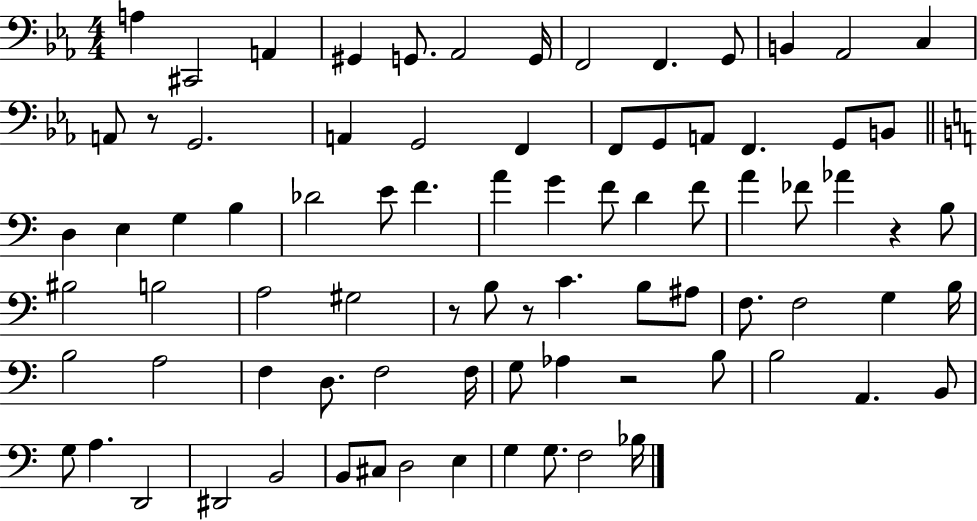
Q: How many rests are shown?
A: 5